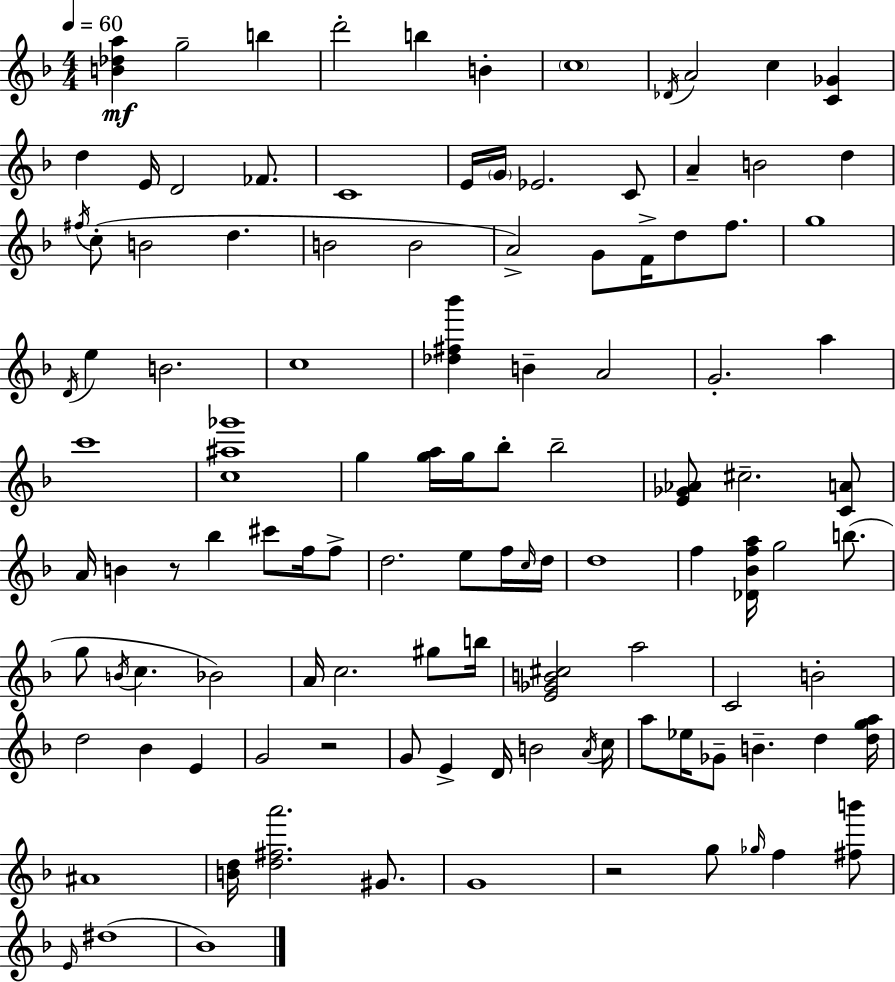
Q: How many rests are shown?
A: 3